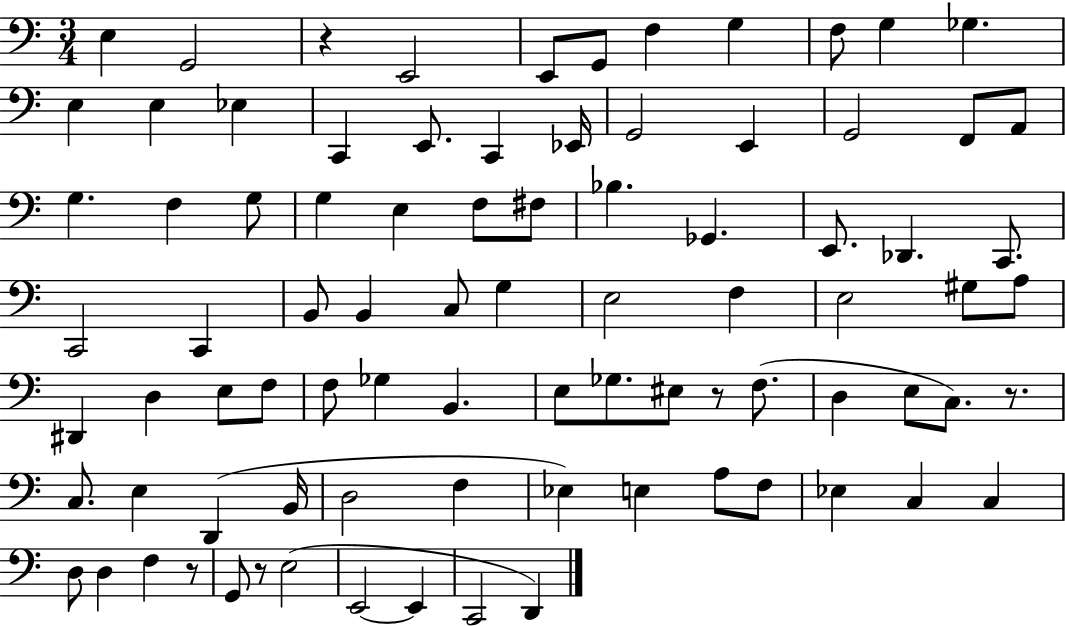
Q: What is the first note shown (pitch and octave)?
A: E3